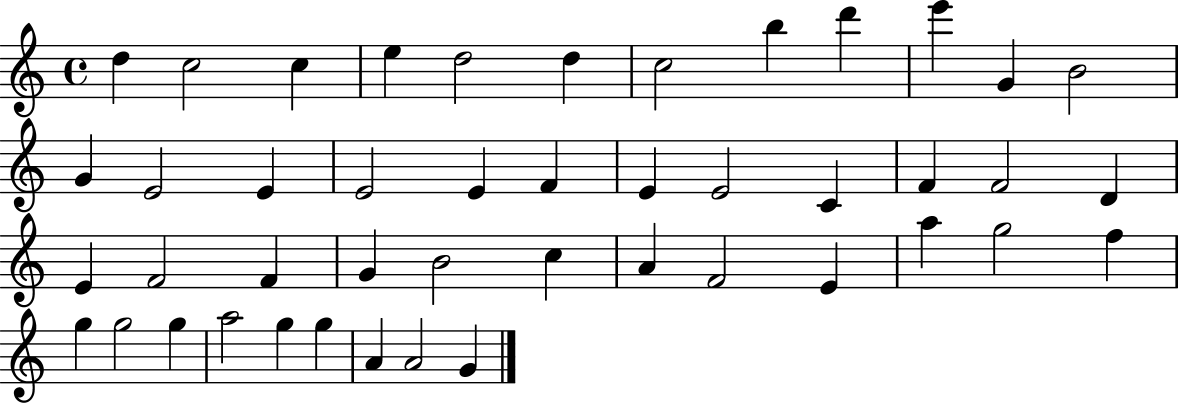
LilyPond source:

{
  \clef treble
  \time 4/4
  \defaultTimeSignature
  \key c \major
  d''4 c''2 c''4 | e''4 d''2 d''4 | c''2 b''4 d'''4 | e'''4 g'4 b'2 | \break g'4 e'2 e'4 | e'2 e'4 f'4 | e'4 e'2 c'4 | f'4 f'2 d'4 | \break e'4 f'2 f'4 | g'4 b'2 c''4 | a'4 f'2 e'4 | a''4 g''2 f''4 | \break g''4 g''2 g''4 | a''2 g''4 g''4 | a'4 a'2 g'4 | \bar "|."
}